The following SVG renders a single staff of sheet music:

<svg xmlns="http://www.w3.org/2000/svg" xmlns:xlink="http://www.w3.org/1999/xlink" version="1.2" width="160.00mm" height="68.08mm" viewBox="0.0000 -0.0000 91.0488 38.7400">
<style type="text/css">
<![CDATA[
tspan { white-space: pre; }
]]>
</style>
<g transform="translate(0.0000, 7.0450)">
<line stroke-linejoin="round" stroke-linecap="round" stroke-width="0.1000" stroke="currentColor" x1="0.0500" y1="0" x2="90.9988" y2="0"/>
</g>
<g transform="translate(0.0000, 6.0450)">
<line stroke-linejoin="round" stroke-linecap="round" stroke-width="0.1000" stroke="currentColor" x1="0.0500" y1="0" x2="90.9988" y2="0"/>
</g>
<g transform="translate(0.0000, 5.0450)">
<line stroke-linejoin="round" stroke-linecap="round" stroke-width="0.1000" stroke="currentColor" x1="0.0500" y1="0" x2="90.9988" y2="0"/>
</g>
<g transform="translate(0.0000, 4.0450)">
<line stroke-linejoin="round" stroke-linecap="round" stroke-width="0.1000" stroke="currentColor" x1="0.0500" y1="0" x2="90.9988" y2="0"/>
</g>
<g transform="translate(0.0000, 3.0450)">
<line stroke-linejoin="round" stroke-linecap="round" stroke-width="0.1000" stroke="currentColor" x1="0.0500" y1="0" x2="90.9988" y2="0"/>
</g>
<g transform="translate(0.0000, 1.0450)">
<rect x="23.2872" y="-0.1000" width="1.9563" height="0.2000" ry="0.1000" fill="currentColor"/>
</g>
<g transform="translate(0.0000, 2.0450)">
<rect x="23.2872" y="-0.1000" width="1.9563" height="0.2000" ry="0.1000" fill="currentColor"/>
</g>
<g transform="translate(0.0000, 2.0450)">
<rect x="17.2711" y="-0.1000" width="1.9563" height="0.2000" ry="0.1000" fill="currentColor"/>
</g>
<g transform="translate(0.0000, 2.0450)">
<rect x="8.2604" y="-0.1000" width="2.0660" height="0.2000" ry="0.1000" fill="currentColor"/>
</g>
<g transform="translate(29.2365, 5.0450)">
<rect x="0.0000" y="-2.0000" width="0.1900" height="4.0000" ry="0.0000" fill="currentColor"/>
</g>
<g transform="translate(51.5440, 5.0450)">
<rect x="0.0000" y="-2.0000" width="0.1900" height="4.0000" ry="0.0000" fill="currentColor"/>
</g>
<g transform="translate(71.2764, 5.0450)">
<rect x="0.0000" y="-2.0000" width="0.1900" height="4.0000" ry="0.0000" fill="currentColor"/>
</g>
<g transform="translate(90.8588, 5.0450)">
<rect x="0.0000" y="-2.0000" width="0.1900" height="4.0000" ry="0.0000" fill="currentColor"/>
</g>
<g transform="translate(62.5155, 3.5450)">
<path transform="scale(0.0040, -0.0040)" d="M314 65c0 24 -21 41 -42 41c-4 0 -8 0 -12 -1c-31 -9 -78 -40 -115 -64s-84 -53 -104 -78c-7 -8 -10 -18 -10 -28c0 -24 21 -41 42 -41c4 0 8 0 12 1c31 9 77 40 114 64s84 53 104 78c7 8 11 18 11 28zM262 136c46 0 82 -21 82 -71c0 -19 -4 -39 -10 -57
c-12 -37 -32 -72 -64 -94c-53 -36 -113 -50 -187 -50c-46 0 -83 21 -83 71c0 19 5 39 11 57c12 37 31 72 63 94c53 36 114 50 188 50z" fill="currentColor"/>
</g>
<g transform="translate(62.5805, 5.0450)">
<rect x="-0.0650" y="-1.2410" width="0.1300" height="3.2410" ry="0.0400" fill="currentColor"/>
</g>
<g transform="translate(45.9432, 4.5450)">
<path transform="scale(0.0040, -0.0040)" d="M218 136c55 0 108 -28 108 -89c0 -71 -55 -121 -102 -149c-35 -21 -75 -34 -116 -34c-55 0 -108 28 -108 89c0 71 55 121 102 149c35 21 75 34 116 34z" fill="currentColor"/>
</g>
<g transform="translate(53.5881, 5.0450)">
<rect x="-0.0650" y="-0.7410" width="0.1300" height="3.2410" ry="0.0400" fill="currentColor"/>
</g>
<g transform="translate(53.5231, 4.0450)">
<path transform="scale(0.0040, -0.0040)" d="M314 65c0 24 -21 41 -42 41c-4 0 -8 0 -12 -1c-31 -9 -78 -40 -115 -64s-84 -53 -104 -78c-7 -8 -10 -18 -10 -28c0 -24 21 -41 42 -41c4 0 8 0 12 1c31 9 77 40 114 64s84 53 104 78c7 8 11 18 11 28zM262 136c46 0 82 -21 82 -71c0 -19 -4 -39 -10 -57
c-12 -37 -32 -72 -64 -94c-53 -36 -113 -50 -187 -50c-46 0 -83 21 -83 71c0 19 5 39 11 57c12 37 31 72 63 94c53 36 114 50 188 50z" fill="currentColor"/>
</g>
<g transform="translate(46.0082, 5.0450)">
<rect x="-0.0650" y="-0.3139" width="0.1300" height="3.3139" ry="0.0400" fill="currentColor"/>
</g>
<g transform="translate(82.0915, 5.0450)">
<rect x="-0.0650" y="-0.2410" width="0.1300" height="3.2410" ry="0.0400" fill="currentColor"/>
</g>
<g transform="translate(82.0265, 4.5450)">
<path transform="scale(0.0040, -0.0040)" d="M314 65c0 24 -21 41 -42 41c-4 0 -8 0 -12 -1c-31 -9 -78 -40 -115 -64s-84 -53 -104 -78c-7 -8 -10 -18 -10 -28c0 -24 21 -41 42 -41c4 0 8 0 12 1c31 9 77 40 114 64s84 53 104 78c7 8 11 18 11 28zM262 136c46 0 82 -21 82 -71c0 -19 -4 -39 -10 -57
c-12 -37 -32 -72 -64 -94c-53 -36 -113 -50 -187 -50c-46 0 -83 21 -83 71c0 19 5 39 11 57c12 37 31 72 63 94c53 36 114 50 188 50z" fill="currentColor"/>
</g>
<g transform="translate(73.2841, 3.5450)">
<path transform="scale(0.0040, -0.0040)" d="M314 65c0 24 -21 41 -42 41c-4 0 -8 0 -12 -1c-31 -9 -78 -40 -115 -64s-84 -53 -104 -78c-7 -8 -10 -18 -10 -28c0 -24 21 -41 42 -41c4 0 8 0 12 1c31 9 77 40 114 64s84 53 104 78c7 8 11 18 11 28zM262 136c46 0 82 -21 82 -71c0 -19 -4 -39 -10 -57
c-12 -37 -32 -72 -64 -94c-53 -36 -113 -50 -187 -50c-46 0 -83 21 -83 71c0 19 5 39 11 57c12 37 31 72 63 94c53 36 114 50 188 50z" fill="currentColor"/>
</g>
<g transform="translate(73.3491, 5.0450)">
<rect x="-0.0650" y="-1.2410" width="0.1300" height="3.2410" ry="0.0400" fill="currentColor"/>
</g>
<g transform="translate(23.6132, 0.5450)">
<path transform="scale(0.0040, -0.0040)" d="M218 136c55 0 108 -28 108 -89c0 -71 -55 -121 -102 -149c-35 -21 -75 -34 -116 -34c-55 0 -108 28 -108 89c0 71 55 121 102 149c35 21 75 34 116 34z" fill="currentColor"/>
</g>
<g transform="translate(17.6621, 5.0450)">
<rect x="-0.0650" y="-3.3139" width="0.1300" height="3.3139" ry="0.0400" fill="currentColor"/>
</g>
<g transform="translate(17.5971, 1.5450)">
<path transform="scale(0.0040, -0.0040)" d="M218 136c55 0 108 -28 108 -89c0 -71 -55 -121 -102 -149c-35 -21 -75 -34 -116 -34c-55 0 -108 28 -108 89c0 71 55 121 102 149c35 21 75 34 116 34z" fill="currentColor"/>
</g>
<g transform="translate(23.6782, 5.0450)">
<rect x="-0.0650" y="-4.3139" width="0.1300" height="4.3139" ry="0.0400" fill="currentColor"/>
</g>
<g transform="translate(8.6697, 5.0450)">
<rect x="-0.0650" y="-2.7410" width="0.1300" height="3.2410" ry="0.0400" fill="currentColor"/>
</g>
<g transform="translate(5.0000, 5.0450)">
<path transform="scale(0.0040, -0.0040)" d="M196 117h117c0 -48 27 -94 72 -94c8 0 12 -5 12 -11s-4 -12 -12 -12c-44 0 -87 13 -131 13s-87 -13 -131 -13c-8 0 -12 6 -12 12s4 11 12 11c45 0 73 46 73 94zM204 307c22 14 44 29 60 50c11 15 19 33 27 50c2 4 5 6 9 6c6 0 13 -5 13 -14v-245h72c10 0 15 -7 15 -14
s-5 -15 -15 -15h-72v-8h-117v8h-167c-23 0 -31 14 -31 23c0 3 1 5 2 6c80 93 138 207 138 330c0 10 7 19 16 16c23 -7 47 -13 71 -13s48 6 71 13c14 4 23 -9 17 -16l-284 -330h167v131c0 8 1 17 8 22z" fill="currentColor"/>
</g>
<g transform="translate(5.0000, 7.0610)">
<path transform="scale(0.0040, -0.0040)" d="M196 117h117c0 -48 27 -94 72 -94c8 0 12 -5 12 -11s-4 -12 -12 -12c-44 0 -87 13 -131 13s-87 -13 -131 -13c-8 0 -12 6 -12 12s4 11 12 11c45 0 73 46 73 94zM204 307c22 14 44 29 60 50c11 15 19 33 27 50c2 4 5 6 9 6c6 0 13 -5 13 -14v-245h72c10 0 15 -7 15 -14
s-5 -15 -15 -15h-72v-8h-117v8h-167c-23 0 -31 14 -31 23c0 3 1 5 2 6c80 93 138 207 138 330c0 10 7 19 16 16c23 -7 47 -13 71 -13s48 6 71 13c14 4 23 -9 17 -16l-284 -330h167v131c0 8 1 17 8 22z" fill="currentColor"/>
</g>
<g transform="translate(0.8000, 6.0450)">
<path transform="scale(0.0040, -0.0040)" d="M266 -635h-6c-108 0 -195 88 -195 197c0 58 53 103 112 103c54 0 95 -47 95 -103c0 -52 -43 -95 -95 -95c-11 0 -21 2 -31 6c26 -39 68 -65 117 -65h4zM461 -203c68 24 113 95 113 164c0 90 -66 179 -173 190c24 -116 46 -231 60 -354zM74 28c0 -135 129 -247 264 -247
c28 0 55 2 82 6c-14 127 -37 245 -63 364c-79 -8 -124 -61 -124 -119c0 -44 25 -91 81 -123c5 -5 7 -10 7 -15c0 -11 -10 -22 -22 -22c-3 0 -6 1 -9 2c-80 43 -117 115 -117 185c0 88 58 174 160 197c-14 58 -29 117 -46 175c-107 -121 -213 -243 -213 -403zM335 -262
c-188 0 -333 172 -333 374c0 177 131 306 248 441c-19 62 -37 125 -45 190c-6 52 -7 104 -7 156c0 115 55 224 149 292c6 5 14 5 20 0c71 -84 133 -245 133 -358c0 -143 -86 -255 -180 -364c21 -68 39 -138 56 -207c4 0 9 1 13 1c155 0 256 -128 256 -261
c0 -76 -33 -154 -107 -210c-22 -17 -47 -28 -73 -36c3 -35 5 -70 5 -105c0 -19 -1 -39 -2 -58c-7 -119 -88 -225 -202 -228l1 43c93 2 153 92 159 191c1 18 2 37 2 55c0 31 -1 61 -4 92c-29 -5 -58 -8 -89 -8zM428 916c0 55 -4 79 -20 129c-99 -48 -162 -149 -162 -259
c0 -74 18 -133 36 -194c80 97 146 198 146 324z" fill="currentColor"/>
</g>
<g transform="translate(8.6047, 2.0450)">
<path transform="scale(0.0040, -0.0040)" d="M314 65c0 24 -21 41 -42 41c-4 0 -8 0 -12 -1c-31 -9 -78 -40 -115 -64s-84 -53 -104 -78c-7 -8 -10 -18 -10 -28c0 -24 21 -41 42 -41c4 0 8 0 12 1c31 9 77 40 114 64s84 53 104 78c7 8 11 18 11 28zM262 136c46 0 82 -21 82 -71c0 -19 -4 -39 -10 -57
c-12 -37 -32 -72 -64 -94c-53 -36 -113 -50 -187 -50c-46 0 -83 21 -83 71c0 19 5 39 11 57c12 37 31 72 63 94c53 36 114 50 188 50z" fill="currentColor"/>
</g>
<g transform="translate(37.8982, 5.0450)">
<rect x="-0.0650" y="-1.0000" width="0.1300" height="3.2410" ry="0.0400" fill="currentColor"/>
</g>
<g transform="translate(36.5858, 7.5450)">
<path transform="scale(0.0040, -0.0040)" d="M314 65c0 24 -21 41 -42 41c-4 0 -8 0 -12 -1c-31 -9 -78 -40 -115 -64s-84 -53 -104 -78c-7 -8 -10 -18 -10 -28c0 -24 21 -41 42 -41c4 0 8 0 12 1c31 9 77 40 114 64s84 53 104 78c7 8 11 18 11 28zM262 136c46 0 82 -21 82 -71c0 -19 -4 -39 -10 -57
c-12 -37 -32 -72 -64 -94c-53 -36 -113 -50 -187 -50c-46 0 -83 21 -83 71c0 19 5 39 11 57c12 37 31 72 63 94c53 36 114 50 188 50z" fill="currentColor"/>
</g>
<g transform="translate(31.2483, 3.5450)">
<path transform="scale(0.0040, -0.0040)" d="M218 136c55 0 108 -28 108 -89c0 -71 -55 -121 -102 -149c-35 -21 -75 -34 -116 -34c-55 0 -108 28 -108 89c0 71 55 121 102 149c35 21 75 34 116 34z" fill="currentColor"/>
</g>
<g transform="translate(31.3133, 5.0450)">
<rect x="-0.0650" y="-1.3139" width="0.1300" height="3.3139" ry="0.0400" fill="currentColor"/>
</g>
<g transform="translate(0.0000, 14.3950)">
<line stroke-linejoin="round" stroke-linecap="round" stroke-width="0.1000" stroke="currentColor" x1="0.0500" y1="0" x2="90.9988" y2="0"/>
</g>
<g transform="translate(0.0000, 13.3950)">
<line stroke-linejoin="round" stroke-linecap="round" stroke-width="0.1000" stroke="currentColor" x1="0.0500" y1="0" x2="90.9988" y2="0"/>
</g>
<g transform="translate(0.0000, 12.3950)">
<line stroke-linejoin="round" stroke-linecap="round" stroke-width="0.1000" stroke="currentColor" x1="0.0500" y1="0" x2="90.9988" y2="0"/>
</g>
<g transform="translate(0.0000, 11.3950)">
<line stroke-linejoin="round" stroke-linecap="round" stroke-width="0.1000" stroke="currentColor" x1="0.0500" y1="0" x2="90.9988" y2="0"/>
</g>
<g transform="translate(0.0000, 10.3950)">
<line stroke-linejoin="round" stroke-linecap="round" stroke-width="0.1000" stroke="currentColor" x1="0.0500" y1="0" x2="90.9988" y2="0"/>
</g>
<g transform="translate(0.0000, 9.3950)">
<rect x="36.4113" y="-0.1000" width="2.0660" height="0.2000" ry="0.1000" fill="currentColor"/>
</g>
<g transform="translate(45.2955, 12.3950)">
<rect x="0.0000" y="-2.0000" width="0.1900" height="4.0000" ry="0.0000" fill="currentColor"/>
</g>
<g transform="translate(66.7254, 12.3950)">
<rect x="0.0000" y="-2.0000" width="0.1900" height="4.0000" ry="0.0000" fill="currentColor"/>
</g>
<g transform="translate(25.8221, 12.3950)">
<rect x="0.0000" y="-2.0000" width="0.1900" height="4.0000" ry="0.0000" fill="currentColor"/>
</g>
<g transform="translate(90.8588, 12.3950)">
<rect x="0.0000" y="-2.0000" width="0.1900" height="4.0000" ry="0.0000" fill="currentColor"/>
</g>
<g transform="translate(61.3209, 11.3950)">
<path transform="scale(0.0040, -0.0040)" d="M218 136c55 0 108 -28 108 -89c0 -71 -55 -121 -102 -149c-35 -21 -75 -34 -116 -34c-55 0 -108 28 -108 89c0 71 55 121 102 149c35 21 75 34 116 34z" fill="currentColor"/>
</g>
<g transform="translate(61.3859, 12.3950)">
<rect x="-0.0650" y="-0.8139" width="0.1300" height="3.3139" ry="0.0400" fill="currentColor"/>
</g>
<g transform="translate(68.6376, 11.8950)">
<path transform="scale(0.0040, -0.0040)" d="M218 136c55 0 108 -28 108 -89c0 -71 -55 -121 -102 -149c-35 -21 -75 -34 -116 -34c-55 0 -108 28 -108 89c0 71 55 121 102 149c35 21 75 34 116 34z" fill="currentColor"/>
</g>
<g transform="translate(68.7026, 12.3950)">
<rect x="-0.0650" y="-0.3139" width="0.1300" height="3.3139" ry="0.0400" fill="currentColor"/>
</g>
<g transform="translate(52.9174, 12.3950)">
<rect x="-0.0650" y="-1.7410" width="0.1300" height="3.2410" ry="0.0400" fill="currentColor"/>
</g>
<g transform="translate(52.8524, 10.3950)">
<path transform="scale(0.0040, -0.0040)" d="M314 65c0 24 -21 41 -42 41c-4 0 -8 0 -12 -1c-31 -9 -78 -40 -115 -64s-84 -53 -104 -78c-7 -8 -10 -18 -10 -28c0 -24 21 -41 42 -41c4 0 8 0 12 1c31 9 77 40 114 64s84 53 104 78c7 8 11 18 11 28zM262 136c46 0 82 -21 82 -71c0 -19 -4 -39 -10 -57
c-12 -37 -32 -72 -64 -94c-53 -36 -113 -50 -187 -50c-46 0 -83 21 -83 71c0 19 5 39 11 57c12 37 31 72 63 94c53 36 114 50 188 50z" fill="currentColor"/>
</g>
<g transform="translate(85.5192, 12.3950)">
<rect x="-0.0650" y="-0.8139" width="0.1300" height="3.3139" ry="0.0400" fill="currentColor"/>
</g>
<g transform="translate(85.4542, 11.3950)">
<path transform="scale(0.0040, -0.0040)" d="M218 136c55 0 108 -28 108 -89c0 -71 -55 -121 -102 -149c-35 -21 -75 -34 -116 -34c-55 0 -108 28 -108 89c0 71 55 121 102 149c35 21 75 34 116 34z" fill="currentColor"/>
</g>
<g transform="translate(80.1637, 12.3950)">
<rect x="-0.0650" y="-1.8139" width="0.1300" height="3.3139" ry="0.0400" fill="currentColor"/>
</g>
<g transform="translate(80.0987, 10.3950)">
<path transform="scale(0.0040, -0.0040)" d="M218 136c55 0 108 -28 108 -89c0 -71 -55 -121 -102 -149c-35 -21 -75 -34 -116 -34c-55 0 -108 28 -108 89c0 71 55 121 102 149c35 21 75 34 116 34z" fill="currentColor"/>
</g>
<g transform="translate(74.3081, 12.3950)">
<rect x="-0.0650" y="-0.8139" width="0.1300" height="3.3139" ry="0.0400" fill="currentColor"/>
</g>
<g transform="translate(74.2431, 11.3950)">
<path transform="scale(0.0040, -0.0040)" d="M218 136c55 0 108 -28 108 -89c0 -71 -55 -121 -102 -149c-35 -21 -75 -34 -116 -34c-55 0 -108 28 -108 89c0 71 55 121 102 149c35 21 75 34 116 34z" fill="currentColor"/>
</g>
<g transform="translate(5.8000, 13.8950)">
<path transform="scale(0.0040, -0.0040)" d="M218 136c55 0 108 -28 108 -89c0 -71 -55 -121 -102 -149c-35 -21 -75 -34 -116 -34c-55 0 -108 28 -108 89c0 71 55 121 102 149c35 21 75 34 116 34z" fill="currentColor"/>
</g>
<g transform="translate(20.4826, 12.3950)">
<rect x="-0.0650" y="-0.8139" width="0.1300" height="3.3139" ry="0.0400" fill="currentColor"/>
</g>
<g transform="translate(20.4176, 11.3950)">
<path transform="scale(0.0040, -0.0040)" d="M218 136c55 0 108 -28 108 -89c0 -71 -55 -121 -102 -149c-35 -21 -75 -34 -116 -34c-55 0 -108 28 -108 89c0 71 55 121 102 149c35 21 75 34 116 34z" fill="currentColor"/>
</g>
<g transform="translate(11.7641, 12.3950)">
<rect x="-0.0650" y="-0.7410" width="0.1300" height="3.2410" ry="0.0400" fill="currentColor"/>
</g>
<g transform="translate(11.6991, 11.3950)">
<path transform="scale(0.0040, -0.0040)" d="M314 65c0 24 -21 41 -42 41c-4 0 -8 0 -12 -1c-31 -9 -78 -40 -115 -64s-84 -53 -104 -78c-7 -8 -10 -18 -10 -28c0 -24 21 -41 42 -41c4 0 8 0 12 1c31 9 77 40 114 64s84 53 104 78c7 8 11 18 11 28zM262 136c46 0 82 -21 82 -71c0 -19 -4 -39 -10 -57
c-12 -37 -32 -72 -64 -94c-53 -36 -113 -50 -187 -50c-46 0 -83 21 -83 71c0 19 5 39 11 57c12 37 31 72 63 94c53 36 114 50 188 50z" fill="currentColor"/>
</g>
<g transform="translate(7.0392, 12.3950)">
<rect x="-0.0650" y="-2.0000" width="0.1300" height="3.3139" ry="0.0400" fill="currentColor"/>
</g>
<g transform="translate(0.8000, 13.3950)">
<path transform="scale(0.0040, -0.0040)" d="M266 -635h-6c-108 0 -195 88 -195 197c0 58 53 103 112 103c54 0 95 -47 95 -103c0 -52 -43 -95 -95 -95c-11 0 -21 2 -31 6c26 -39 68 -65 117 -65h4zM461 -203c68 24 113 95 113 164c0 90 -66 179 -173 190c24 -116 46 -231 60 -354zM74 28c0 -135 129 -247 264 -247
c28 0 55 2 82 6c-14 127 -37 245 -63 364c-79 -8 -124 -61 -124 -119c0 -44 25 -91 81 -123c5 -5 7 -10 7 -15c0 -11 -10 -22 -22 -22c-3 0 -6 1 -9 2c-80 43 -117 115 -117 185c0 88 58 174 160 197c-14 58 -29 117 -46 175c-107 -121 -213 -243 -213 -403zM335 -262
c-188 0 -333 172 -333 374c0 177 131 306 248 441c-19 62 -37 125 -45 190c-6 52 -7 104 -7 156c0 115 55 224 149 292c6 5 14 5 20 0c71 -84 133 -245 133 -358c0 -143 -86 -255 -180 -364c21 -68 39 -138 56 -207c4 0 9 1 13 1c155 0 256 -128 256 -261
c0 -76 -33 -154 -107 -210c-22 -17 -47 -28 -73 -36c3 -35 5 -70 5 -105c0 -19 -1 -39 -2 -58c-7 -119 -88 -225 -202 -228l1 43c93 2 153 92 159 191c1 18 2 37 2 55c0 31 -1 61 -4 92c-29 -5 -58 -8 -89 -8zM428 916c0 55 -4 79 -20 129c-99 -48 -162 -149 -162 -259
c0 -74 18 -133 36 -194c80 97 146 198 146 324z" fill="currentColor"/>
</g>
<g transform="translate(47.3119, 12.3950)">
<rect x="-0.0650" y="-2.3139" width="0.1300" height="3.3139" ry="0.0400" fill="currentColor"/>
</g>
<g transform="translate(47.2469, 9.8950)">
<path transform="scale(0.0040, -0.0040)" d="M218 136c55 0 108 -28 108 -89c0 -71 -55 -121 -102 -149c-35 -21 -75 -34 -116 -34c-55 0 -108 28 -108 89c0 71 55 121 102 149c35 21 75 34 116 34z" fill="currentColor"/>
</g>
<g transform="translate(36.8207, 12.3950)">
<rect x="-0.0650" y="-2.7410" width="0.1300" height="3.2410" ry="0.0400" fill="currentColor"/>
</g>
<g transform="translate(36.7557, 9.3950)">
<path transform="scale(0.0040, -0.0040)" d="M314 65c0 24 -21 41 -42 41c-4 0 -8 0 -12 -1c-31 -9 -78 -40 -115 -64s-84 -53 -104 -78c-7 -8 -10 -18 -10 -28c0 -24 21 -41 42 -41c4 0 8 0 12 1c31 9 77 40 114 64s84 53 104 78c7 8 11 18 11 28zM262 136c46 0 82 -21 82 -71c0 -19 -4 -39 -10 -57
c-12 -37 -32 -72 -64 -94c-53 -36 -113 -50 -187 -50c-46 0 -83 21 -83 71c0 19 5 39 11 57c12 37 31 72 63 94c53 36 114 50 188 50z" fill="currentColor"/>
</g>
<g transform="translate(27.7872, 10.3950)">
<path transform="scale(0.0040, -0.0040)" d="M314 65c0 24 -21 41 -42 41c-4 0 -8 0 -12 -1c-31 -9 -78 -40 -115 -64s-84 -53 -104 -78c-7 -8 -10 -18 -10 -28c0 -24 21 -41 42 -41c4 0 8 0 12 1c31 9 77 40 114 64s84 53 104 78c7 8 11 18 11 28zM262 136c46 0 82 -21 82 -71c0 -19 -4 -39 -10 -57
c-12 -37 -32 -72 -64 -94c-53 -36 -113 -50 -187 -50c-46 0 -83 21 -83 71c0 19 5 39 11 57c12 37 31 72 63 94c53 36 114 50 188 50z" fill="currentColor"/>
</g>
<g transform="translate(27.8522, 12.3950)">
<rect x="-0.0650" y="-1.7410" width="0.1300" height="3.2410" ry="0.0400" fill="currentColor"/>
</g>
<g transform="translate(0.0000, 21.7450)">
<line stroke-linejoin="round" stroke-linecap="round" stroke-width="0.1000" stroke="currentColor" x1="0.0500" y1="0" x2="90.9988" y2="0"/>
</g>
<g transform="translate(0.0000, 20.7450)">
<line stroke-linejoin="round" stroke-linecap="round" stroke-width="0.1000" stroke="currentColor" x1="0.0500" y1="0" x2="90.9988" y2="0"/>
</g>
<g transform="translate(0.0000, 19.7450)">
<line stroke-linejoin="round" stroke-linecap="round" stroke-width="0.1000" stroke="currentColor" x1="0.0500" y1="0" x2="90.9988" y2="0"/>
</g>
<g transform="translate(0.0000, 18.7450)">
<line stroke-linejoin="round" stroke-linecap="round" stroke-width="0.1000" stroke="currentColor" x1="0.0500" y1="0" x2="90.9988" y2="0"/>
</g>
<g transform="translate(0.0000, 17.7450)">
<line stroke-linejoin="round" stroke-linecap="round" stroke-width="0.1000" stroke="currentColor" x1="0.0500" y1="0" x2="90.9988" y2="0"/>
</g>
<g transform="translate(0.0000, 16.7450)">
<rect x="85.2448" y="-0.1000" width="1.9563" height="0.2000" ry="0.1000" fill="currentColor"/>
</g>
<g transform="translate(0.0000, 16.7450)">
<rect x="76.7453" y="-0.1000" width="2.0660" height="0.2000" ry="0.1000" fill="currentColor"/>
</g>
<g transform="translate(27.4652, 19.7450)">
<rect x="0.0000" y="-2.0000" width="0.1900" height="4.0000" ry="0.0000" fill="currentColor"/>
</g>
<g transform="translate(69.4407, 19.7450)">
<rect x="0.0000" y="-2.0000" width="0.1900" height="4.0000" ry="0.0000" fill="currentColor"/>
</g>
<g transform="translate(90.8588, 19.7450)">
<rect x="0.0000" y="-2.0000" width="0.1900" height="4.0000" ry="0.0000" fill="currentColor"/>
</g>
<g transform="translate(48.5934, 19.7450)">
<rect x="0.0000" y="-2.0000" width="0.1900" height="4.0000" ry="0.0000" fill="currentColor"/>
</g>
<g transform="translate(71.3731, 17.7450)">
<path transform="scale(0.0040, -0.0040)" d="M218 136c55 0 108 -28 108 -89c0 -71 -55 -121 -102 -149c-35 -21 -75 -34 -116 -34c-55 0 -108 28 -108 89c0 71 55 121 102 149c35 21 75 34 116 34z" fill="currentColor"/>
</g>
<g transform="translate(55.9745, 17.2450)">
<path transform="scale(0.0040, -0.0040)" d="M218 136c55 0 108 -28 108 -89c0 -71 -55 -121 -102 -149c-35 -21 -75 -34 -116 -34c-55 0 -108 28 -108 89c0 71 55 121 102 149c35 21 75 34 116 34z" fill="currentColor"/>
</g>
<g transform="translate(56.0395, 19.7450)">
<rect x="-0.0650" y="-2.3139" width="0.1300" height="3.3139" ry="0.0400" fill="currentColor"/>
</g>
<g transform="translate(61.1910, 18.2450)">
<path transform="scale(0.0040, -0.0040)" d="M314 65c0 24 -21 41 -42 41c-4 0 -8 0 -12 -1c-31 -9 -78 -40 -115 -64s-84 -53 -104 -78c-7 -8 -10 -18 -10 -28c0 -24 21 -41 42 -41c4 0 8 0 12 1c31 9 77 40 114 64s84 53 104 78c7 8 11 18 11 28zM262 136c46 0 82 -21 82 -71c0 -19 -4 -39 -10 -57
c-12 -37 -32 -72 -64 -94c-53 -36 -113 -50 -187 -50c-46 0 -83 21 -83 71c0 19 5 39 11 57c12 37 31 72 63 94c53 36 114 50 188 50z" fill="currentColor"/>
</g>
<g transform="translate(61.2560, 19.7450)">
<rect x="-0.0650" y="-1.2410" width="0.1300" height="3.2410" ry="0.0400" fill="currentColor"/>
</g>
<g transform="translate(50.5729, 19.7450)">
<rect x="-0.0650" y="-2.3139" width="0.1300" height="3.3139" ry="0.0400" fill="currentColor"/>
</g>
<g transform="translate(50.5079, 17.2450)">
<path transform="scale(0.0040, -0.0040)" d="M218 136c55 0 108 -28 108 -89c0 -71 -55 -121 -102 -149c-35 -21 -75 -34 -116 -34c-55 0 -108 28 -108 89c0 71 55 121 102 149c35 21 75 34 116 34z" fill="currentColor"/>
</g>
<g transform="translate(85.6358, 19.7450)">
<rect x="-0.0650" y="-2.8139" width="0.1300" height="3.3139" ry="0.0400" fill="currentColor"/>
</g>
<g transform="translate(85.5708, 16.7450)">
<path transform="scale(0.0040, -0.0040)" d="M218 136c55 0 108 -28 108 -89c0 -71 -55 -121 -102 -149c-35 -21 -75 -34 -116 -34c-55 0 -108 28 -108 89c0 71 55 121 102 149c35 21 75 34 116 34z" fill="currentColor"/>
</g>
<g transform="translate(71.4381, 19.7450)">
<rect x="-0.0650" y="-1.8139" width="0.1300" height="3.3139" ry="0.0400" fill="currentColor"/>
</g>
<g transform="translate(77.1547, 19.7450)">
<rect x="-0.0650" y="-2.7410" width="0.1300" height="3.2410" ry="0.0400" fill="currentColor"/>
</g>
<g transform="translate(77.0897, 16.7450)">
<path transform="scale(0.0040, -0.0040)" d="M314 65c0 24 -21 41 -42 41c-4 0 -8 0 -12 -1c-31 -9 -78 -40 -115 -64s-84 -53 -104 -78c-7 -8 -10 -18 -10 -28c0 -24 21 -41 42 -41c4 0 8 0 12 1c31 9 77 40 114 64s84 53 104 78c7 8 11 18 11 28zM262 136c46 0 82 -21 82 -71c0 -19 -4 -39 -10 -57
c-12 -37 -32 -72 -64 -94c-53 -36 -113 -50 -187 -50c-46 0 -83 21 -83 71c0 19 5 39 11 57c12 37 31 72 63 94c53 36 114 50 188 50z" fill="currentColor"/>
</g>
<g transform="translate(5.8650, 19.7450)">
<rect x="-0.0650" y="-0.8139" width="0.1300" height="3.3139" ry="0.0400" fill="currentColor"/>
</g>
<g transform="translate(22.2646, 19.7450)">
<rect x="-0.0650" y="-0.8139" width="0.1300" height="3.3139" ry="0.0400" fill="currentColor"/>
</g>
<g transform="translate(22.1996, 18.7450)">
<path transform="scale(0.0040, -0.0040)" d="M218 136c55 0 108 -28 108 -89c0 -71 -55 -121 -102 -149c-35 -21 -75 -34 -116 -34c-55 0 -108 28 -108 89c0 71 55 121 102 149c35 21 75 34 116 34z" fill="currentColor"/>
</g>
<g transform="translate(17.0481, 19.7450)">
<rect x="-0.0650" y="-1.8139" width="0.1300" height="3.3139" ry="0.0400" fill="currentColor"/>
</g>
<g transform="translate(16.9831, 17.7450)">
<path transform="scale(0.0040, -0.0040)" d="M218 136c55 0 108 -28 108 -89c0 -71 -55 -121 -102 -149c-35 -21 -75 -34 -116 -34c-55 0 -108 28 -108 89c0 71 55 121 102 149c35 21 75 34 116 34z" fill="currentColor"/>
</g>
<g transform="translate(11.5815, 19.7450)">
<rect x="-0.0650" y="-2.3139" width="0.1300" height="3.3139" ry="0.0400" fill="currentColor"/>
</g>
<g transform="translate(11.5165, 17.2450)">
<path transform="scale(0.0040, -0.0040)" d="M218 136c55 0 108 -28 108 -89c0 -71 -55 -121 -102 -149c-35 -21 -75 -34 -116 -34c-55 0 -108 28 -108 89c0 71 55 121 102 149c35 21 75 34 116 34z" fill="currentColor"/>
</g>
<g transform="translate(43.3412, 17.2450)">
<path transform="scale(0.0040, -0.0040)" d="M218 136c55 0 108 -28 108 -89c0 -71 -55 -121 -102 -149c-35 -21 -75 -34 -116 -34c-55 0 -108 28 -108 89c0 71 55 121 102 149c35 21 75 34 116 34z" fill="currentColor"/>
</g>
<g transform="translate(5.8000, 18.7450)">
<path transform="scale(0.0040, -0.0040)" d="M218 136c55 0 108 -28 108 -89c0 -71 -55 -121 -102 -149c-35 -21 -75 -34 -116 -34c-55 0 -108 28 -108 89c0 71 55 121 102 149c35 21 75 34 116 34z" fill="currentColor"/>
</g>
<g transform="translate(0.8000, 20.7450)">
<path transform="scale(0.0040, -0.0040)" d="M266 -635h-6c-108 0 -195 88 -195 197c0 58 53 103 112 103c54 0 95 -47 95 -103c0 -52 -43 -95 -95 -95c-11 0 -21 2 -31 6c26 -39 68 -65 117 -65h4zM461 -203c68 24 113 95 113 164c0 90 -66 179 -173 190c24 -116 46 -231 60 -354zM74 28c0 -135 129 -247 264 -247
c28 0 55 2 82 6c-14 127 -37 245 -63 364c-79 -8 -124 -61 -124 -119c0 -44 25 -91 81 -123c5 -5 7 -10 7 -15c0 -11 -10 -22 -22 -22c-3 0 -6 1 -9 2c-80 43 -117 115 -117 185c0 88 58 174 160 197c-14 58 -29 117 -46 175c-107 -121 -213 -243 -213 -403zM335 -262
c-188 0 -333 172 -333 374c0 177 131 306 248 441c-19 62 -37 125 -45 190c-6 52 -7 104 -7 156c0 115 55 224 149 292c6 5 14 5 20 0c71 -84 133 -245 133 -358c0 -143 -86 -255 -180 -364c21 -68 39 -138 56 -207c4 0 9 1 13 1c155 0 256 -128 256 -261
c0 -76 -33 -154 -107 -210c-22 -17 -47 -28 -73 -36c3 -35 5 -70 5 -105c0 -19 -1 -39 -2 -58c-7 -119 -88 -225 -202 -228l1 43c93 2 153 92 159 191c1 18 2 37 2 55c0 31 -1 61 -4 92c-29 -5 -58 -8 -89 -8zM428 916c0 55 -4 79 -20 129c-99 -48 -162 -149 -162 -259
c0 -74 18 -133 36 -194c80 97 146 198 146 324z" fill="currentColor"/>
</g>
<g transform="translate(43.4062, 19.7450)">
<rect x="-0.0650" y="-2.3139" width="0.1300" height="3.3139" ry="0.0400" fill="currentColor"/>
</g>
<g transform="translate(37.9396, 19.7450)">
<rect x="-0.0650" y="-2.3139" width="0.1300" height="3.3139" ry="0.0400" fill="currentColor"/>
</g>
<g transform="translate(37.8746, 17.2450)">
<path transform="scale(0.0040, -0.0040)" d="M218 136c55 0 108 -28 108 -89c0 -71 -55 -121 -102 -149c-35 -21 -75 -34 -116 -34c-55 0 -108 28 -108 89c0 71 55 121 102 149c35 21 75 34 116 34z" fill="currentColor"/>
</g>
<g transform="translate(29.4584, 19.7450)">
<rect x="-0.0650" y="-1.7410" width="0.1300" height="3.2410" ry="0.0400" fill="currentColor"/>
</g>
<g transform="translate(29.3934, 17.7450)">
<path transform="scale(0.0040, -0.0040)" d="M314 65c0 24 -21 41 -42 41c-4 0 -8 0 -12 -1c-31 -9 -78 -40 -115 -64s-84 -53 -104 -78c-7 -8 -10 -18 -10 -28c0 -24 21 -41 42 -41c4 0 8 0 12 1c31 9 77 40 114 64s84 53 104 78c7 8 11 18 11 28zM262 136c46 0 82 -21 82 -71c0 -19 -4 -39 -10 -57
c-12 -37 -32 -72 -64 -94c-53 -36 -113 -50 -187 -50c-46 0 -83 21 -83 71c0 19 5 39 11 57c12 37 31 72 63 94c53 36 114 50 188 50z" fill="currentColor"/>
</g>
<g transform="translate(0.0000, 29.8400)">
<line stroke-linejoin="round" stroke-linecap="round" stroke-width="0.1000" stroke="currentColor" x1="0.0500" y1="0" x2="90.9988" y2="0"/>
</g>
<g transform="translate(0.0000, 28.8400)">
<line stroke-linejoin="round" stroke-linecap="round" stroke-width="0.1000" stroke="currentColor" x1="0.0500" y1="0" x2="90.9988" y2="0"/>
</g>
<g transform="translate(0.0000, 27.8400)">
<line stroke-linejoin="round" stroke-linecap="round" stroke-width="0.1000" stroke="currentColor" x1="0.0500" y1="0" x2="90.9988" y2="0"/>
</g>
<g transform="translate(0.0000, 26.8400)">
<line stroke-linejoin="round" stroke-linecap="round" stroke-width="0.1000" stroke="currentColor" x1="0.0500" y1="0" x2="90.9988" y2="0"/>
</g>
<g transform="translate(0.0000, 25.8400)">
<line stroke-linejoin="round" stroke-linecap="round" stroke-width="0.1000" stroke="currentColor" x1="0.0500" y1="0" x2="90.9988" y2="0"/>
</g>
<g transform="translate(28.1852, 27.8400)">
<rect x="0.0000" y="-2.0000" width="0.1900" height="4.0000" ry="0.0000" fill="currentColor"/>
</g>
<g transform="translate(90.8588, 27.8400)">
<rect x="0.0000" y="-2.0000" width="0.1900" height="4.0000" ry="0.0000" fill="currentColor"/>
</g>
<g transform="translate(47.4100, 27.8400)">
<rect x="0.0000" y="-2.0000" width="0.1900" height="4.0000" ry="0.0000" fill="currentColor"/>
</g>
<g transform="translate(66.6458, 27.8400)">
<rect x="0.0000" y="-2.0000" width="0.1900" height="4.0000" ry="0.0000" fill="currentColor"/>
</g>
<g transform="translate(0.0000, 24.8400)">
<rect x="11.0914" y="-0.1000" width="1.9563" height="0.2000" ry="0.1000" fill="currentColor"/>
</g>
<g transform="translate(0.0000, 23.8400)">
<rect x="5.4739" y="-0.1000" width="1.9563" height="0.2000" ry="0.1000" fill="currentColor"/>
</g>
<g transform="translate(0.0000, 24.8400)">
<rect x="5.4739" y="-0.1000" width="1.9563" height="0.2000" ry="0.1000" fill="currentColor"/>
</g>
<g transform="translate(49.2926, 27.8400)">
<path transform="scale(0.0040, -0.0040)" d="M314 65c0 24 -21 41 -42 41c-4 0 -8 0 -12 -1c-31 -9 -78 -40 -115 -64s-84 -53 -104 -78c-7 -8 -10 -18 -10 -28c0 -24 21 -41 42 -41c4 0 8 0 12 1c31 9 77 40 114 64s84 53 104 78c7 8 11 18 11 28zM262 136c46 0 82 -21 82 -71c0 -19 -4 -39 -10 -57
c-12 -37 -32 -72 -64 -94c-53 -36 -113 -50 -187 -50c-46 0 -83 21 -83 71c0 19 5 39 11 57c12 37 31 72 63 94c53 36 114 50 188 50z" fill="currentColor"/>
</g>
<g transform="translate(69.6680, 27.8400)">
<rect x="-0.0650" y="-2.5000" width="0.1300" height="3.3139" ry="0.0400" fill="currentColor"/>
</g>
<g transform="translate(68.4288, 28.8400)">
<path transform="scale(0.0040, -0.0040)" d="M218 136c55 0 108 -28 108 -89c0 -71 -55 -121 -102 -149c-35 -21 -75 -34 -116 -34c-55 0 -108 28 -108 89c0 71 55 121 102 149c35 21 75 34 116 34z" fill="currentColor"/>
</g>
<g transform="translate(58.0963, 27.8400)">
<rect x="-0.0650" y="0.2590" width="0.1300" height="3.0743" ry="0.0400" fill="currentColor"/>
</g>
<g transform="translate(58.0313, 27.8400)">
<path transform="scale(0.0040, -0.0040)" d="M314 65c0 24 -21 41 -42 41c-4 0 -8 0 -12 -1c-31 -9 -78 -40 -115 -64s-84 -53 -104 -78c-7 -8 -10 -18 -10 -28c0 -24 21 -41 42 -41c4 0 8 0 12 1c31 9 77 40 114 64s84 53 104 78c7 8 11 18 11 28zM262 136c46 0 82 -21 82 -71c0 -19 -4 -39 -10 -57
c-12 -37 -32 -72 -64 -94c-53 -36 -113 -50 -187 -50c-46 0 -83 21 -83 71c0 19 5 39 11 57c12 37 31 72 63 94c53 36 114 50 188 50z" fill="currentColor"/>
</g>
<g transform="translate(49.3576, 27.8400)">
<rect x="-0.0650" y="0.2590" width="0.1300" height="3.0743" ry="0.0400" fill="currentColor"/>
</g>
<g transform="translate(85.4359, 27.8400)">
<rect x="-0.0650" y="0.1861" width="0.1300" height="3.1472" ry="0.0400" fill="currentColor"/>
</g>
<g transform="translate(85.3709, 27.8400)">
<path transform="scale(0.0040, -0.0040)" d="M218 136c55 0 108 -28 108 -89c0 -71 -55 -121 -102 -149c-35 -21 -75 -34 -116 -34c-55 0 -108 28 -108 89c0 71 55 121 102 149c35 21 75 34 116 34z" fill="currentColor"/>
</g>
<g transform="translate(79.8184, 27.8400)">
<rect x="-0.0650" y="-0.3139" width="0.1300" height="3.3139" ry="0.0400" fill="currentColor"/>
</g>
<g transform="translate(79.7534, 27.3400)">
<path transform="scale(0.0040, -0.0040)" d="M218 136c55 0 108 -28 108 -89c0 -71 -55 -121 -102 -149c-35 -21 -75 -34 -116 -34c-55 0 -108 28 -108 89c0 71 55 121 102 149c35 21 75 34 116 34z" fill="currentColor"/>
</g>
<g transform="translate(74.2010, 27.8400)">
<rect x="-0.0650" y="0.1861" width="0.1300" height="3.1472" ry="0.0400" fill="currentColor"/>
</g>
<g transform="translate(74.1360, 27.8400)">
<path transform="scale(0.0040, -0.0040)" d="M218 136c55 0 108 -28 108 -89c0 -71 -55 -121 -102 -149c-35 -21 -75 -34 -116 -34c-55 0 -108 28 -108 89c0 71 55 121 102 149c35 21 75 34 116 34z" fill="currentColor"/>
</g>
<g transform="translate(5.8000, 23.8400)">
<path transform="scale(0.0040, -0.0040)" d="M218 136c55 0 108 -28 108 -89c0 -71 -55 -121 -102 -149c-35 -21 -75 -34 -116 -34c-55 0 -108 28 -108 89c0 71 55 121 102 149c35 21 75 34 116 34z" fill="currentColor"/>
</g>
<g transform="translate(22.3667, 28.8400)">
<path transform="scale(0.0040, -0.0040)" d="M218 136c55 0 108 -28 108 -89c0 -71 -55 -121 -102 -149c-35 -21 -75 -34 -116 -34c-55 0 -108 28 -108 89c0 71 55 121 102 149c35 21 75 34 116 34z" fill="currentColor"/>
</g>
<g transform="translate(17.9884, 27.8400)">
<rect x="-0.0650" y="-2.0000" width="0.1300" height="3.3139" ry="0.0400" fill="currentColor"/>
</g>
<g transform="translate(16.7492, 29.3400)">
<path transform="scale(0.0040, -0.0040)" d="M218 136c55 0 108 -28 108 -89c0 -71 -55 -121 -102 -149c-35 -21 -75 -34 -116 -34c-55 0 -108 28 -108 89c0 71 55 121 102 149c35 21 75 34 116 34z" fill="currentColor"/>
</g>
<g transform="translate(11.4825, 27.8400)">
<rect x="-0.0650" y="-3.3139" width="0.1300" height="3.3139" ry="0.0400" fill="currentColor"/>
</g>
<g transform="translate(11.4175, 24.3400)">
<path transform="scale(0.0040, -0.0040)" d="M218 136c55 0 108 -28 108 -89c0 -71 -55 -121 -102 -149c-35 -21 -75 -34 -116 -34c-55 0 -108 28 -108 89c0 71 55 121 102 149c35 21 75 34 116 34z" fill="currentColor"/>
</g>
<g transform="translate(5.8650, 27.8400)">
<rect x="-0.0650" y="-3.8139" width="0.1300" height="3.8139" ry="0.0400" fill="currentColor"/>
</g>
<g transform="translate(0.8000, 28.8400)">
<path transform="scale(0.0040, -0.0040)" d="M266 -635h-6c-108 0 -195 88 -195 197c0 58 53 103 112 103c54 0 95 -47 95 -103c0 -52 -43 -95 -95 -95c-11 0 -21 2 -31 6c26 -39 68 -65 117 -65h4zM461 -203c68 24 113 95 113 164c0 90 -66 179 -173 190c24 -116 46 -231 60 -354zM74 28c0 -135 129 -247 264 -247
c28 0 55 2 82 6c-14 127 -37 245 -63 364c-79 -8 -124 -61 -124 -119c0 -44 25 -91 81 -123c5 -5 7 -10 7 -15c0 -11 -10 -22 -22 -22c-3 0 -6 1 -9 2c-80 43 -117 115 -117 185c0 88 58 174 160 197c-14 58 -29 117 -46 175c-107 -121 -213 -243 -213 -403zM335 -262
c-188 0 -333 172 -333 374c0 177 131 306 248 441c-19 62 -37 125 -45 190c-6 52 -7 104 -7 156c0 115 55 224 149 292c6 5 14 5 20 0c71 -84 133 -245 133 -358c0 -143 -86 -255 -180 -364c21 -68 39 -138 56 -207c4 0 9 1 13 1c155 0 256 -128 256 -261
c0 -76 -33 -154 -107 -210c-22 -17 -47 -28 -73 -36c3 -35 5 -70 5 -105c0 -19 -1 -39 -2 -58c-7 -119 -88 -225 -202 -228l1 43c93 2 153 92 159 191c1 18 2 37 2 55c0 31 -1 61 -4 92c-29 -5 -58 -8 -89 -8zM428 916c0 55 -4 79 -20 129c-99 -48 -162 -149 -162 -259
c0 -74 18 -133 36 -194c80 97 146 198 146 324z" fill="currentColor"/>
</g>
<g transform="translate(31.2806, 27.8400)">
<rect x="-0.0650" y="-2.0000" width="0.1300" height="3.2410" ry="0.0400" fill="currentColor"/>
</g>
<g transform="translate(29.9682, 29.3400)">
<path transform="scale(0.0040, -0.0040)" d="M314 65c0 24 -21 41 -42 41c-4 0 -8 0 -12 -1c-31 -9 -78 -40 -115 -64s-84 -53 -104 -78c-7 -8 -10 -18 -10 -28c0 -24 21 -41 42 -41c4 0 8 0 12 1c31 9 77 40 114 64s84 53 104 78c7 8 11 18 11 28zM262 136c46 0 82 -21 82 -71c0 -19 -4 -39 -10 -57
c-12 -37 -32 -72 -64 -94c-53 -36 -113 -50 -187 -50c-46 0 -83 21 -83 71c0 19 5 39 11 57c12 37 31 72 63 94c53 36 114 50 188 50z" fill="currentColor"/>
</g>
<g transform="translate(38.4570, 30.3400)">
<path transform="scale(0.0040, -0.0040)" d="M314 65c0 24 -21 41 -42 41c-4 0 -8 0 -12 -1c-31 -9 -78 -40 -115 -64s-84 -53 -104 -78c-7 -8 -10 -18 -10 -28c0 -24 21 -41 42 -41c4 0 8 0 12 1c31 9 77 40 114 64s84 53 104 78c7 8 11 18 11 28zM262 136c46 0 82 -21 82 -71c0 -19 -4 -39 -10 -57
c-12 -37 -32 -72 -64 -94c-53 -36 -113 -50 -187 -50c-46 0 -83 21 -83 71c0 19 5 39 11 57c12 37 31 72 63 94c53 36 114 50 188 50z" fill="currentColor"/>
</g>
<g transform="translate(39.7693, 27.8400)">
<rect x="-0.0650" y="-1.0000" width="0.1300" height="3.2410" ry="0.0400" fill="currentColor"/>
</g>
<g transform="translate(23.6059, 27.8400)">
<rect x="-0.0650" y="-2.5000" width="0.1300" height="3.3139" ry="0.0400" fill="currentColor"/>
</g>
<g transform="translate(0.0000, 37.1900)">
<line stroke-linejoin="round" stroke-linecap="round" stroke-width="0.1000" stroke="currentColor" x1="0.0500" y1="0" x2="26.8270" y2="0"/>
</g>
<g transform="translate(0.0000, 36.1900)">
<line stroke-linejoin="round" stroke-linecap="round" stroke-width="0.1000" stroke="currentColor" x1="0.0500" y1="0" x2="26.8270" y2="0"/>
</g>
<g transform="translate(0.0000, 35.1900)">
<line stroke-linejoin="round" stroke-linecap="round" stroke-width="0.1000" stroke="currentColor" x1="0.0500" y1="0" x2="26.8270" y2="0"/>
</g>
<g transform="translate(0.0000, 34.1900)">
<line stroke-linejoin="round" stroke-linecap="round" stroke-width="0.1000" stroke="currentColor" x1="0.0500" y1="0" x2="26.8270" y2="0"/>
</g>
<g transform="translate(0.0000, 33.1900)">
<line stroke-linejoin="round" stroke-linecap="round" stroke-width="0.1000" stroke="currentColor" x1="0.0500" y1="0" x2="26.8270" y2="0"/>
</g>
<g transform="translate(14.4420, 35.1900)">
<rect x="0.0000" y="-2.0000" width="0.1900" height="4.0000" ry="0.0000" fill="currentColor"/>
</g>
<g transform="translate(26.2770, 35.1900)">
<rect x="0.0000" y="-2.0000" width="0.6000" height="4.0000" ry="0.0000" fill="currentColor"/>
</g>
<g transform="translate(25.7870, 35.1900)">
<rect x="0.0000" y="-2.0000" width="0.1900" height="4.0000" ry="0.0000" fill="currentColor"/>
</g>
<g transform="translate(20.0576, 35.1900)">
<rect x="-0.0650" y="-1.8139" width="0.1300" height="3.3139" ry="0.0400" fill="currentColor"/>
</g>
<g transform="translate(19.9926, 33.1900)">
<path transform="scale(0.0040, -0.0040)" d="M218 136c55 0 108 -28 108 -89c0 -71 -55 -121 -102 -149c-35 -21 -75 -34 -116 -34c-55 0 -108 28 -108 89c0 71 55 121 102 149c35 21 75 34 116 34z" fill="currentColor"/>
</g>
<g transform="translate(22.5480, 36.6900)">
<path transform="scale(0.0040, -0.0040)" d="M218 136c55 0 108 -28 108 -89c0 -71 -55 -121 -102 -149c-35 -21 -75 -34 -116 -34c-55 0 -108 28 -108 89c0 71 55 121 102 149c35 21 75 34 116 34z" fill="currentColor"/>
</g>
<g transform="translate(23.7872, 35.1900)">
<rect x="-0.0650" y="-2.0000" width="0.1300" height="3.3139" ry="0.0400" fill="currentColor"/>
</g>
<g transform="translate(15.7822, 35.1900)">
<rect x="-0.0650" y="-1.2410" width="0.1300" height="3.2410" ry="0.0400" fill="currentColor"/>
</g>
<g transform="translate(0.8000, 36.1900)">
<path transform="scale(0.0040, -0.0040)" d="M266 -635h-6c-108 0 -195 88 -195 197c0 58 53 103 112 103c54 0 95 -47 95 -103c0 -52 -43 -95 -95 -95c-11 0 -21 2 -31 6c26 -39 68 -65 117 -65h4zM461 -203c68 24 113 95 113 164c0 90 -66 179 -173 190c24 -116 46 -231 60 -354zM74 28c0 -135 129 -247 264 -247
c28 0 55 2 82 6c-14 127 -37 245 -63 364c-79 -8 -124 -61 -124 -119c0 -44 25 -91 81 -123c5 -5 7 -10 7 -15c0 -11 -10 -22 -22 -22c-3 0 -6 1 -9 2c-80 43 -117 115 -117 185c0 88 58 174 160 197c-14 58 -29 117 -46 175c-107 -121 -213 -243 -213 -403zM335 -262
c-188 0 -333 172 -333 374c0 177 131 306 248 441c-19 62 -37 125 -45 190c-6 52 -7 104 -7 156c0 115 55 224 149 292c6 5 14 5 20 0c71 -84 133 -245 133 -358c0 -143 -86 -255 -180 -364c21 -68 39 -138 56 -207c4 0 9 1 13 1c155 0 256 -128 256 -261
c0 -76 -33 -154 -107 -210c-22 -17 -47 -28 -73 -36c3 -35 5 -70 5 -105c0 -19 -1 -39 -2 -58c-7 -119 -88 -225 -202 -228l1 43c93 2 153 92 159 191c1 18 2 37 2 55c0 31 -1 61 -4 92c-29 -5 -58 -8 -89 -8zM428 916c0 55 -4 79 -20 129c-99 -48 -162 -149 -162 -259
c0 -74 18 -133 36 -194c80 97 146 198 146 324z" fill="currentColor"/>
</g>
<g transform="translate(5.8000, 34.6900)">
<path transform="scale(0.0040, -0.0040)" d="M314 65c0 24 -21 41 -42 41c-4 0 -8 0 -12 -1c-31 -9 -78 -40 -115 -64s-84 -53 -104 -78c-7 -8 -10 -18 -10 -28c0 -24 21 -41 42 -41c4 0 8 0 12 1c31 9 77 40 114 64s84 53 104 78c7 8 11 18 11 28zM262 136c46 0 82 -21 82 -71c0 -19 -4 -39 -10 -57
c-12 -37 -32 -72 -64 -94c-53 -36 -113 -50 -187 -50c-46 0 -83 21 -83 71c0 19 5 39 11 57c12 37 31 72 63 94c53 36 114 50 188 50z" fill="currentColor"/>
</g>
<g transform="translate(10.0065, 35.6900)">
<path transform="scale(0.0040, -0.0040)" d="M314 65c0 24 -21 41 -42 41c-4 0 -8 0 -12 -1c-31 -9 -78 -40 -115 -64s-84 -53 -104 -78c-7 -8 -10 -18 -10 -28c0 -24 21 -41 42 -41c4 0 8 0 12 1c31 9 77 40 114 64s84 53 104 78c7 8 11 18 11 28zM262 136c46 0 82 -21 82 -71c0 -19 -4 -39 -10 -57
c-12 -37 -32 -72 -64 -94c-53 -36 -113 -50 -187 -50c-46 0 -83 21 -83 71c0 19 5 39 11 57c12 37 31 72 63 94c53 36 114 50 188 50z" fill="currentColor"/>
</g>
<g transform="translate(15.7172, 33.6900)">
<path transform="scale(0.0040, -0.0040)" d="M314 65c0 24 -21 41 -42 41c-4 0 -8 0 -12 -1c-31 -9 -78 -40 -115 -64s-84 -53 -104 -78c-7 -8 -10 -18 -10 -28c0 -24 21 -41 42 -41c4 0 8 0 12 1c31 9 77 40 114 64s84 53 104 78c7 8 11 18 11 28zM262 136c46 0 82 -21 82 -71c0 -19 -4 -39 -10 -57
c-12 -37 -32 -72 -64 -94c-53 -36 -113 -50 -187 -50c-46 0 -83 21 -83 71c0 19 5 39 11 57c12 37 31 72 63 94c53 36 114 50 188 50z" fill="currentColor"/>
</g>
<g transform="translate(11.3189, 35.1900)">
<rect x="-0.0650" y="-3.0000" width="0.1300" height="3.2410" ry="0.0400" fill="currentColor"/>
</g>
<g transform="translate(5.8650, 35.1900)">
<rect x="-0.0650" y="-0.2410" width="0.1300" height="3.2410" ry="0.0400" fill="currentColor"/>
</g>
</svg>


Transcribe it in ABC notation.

X:1
T:
M:4/4
L:1/8
K:C
a4 b2 d'2 | e2 D4 c2 | d4 e4 | e4 c4 |
F2 d4 d2 | f4 a4 | g2 f4 d2 | c2 d2 f2 d2 |
d2 g2 f2 d2 | f4 g2 g2 | g2 g2 e4 | f2 a4 a2 |
c'2 b2 F2 G2 | F4 D4 | B4 B4 | G2 B2 c2 B2 |
c4 A4 | e4 f2 F2 |]